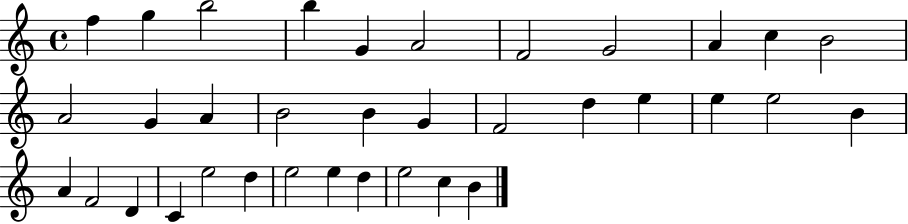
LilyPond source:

{
  \clef treble
  \time 4/4
  \defaultTimeSignature
  \key c \major
  f''4 g''4 b''2 | b''4 g'4 a'2 | f'2 g'2 | a'4 c''4 b'2 | \break a'2 g'4 a'4 | b'2 b'4 g'4 | f'2 d''4 e''4 | e''4 e''2 b'4 | \break a'4 f'2 d'4 | c'4 e''2 d''4 | e''2 e''4 d''4 | e''2 c''4 b'4 | \break \bar "|."
}